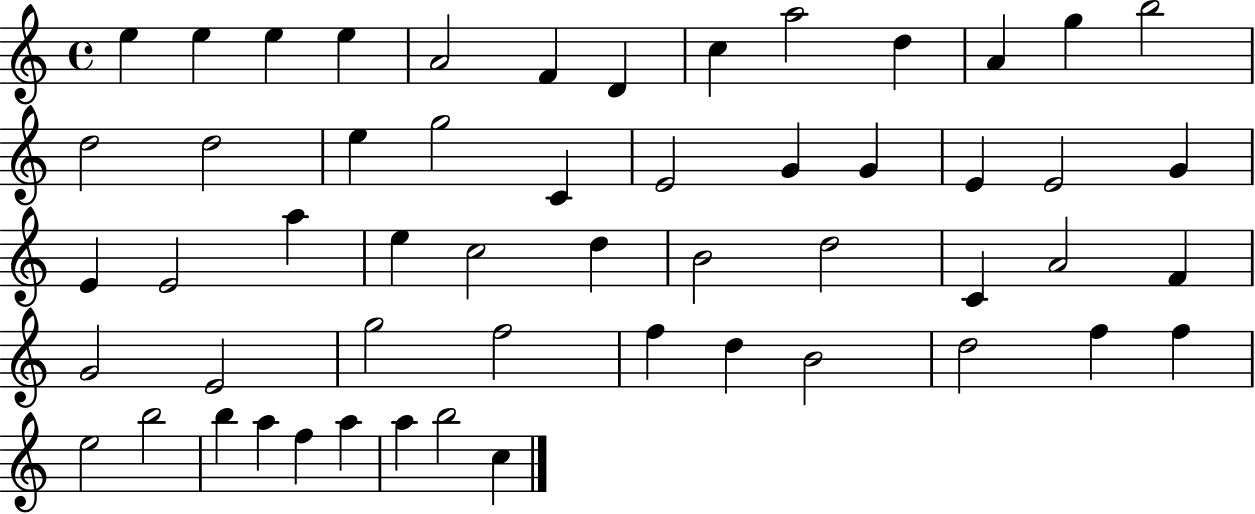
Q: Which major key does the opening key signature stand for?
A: C major